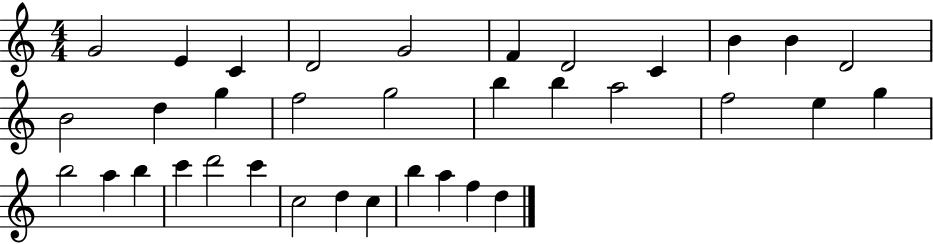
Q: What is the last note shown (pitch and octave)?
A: D5